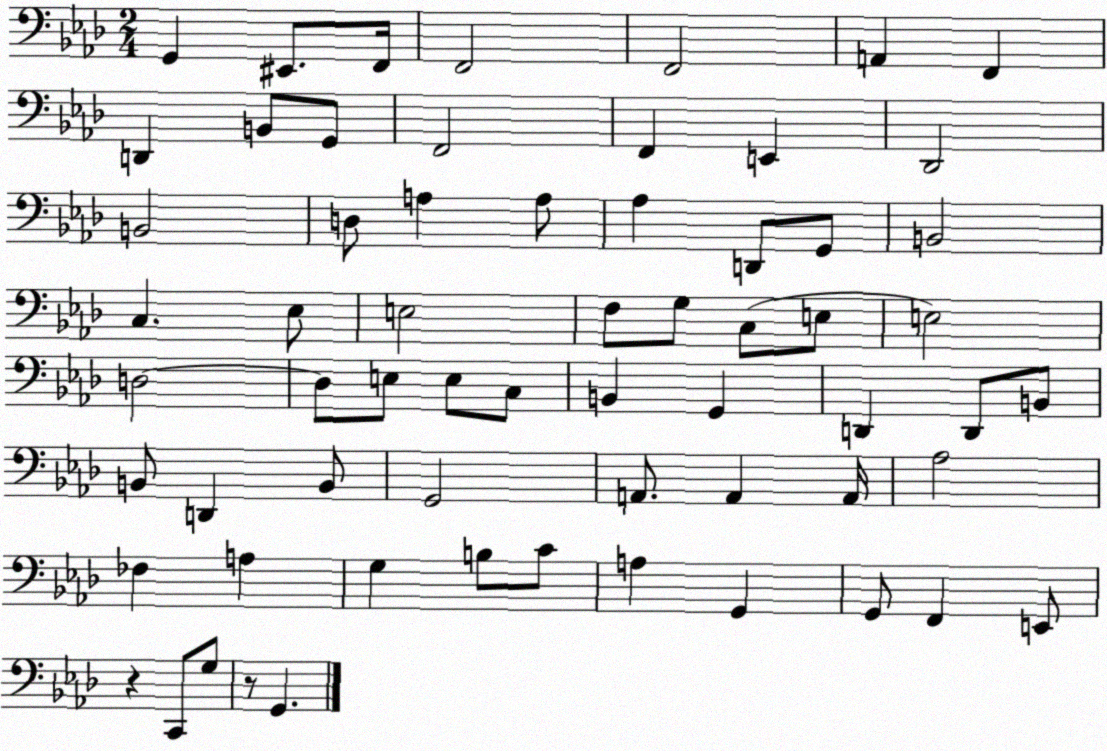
X:1
T:
M:2/4
L:1/8
K:Ab clef=bass
G,,2 ^E,,3/2 F,,/2 | F,,4 | F,,4 | =A,,2 F,,2 |
=D,,2 =B,, G,, | F,,4 | F,,2 =E,,2 | D,,4 |
=B,,4 | =D, =A,2 =A, | A,2 =D,, G,, | =B,,4 |
C,3 E, | =E,4 | F, G, (C, =E, | =E,4) |
=D,4- | =D, =E, =E, C, | =B,,2 G,,2 | =D,,2 =D,, =B,, |
=B,, =D,,2 =B,, | G,,4 | =A,,3/2 =A,,2 =A,,/2 | A,4 |
_F,2 =A,2 | G,2 =B, C | =A,2 G,,2 | G,, F,,2 =E,, |
z2 C,, G, | z G,,3 |]